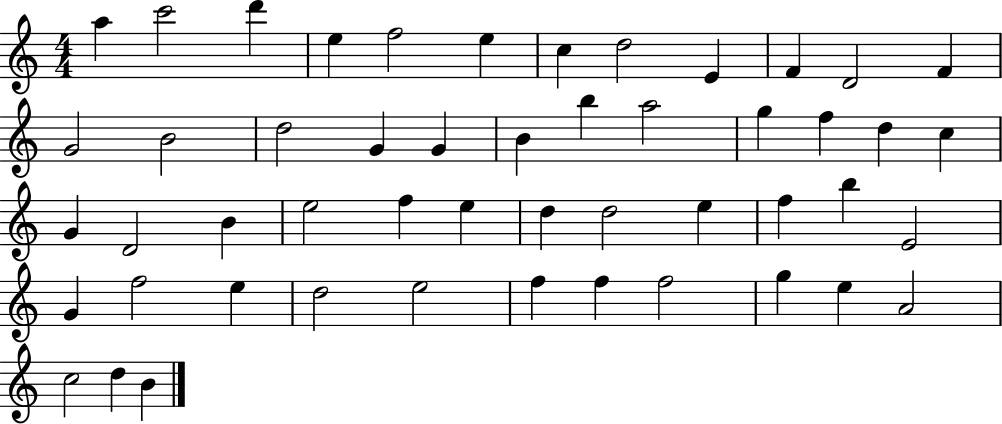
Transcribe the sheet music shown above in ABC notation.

X:1
T:
M:4/4
L:1/8
K:C
a2 c'4 d'2 | e2 f4 e2 | c2 d4 E2 | F2 D4 F2 |
G4 B4 | d4 G2 G2 | B2 b2 a4 | g2 f2 d2 c2 |
G2 D4 B2 | e4 f2 e2 | d2 d4 e2 | f2 b2 E4 |
G2 f4 e2 | d4 e4 | f2 f2 f4 | g2 e2 A4 |
c4 d2 B2 |]